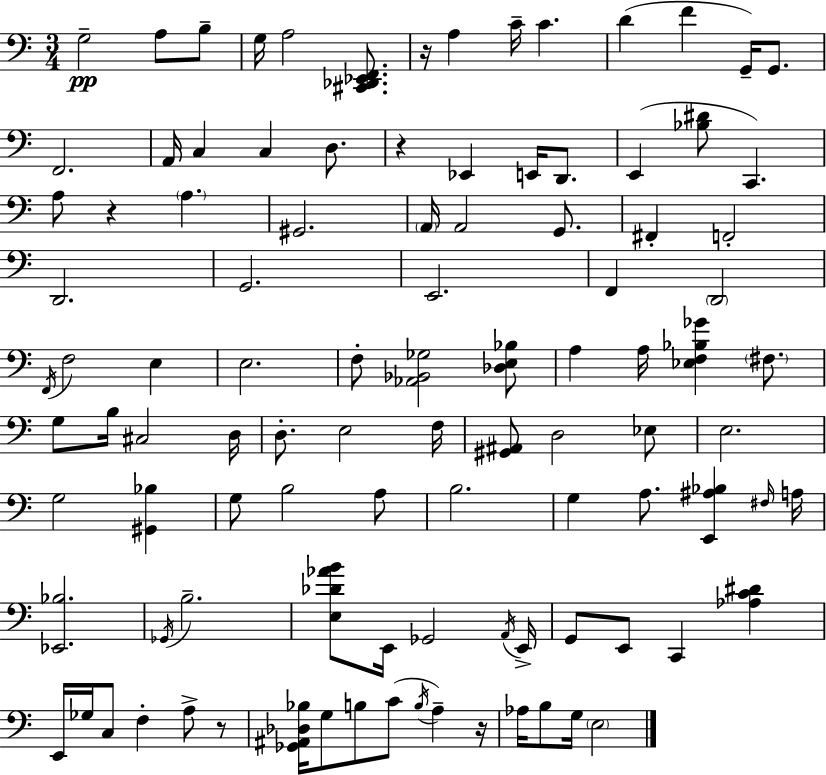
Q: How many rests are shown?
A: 5